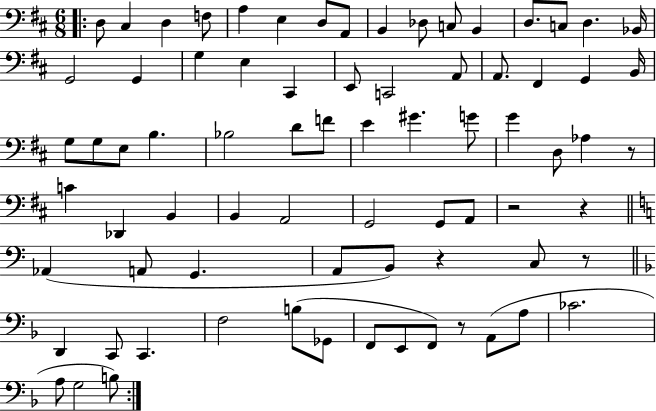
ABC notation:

X:1
T:
M:6/8
L:1/8
K:D clef=bass
|: D, C,2 D,2 =F, | A,2 E,2 D, A,, | B,,2 _D, =C, B,,2 | D,3/2 =C, D,3 _B,,/2 |
G,,4 G,,2 | G,2 E,2 C,,2 | E,, =C,,4 A,, | A,,3/2 F,,2 G,,2 B,,/2 |
G, G, E, B,3 | _B,4 D =F | E2 ^G3 =G | G2 D, _A,2 z |
=C2 _D,,2 B,,2 | B,,2 A,,4 | G,,4 G,, A,, | z4 z2 ||
K:Am clef=bass
(_A,,2 =A,, G,,3 | A,, B,,) z2 C, z ||
K:F clef=bass
D,,2 C,, C,,3 | F,4 (=B, _G,, | F,, E,, F,,) z (A,, A, | _C6 |
A, G,4 =B,) :|